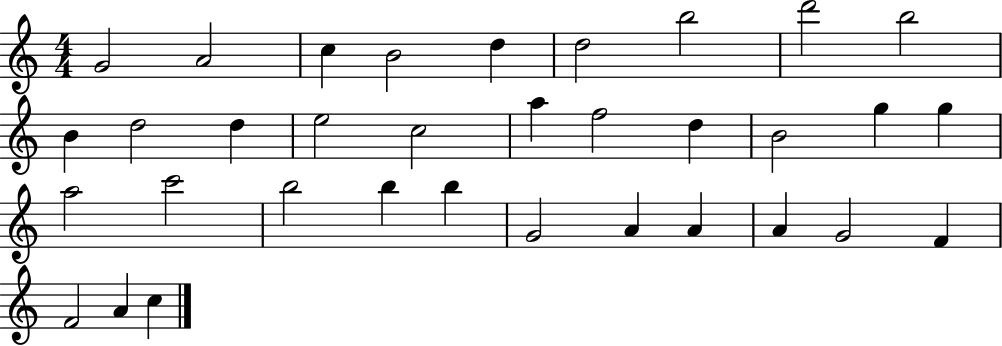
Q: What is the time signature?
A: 4/4